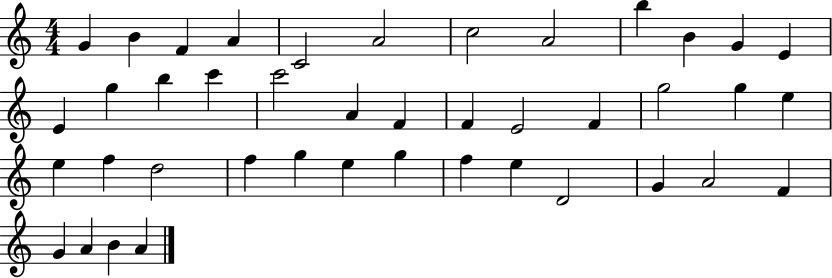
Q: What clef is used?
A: treble